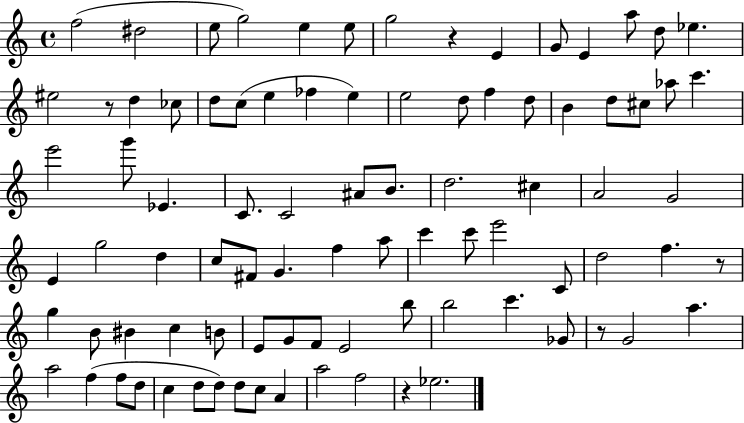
F5/h D#5/h E5/e G5/h E5/q E5/e G5/h R/q E4/q G4/e E4/q A5/e D5/e Eb5/q. E#5/h R/e D5/q Cb5/e D5/e C5/e E5/q Fb5/q E5/q E5/h D5/e F5/q D5/e B4/q D5/e C#5/e Ab5/e C6/q. E6/h G6/e Eb4/q. C4/e. C4/h A#4/e B4/e. D5/h. C#5/q A4/h G4/h E4/q G5/h D5/q C5/e F#4/e G4/q. F5/q A5/e C6/q C6/e E6/h C4/e D5/h F5/q. R/e G5/q B4/e B#4/q C5/q B4/e E4/e G4/e F4/e E4/h B5/e B5/h C6/q. Gb4/e R/e G4/h A5/q. A5/h F5/q F5/e D5/e C5/q D5/e D5/e D5/e C5/e A4/q A5/h F5/h R/q Eb5/h.